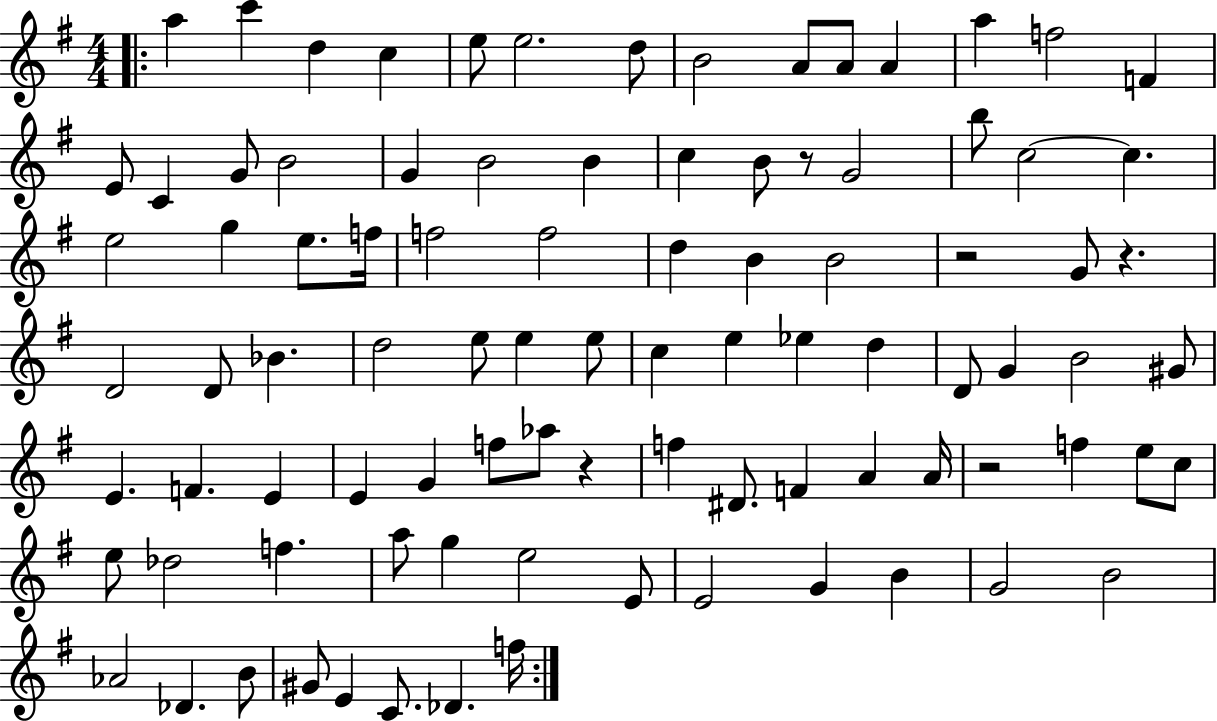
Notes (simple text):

A5/q C6/q D5/q C5/q E5/e E5/h. D5/e B4/h A4/e A4/e A4/q A5/q F5/h F4/q E4/e C4/q G4/e B4/h G4/q B4/h B4/q C5/q B4/e R/e G4/h B5/e C5/h C5/q. E5/h G5/q E5/e. F5/s F5/h F5/h D5/q B4/q B4/h R/h G4/e R/q. D4/h D4/e Bb4/q. D5/h E5/e E5/q E5/e C5/q E5/q Eb5/q D5/q D4/e G4/q B4/h G#4/e E4/q. F4/q. E4/q E4/q G4/q F5/e Ab5/e R/q F5/q D#4/e. F4/q A4/q A4/s R/h F5/q E5/e C5/e E5/e Db5/h F5/q. A5/e G5/q E5/h E4/e E4/h G4/q B4/q G4/h B4/h Ab4/h Db4/q. B4/e G#4/e E4/q C4/e. Db4/q. F5/s